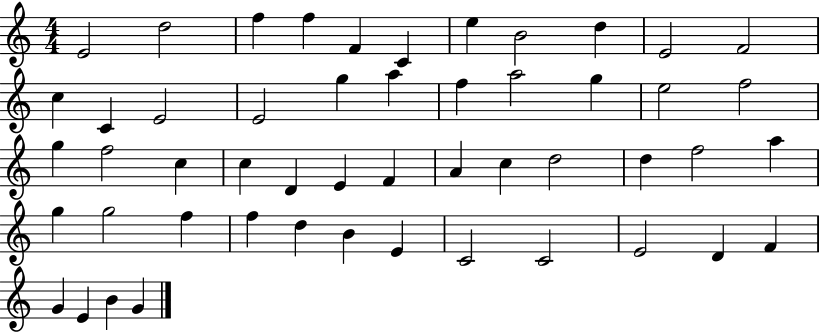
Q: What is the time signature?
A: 4/4